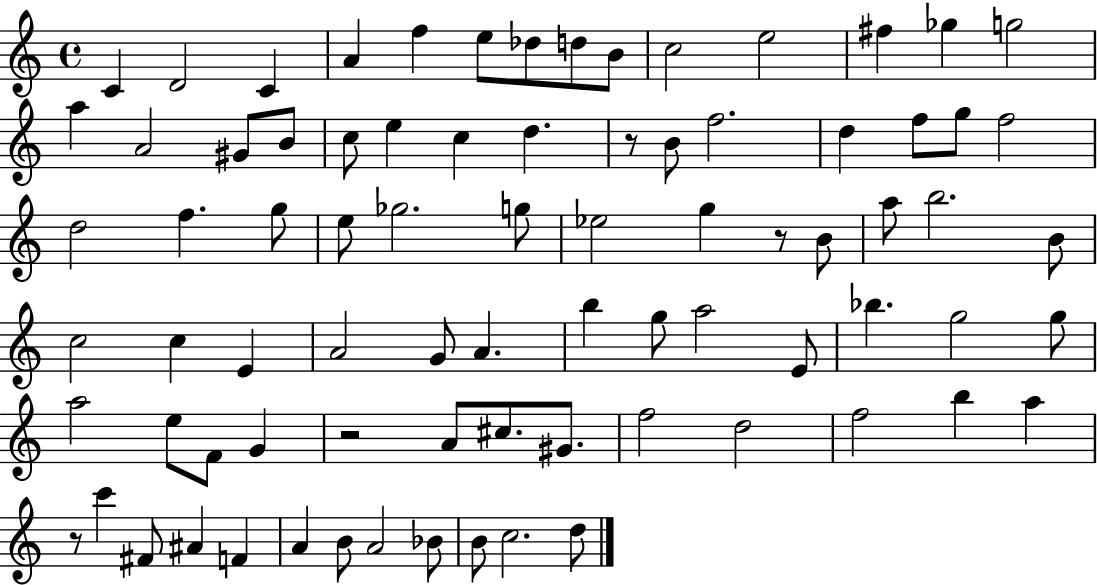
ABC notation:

X:1
T:
M:C
L:1/8
K:C
C2 D4 C2 | A2 f2 e _d =d B | c4 e4 | ^f2 _g2 =g4 |
a2 A4 ^G B | c e2 c2 d3 | z B f6 | d2 f g f4 |
d4 f3 g | e _g6 =g | _e4 g2 z B | a b6 B |
c4 c2 E2 | A4 G A3 | b2 g a4 E | _b3 g4 g |
a4 e F G2 | z4 A ^c3/2 ^G3/2 | f4 d4 | f4 b2 a2 |
z c'2 ^F ^A2 =F2 | A2 B A4 _B | B c6 d |]